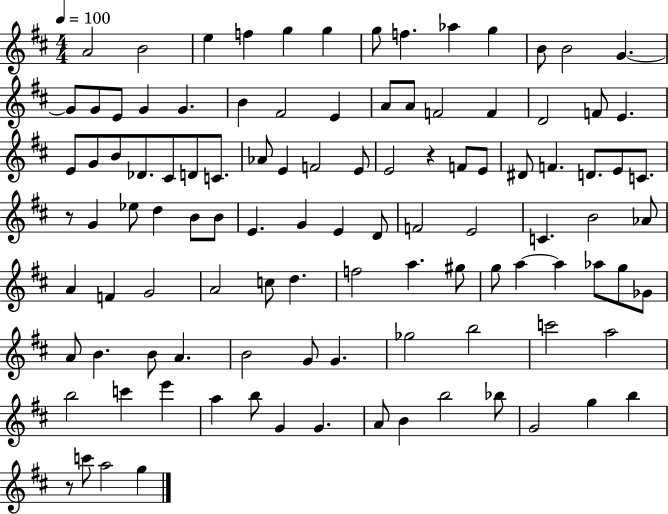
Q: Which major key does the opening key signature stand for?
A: D major